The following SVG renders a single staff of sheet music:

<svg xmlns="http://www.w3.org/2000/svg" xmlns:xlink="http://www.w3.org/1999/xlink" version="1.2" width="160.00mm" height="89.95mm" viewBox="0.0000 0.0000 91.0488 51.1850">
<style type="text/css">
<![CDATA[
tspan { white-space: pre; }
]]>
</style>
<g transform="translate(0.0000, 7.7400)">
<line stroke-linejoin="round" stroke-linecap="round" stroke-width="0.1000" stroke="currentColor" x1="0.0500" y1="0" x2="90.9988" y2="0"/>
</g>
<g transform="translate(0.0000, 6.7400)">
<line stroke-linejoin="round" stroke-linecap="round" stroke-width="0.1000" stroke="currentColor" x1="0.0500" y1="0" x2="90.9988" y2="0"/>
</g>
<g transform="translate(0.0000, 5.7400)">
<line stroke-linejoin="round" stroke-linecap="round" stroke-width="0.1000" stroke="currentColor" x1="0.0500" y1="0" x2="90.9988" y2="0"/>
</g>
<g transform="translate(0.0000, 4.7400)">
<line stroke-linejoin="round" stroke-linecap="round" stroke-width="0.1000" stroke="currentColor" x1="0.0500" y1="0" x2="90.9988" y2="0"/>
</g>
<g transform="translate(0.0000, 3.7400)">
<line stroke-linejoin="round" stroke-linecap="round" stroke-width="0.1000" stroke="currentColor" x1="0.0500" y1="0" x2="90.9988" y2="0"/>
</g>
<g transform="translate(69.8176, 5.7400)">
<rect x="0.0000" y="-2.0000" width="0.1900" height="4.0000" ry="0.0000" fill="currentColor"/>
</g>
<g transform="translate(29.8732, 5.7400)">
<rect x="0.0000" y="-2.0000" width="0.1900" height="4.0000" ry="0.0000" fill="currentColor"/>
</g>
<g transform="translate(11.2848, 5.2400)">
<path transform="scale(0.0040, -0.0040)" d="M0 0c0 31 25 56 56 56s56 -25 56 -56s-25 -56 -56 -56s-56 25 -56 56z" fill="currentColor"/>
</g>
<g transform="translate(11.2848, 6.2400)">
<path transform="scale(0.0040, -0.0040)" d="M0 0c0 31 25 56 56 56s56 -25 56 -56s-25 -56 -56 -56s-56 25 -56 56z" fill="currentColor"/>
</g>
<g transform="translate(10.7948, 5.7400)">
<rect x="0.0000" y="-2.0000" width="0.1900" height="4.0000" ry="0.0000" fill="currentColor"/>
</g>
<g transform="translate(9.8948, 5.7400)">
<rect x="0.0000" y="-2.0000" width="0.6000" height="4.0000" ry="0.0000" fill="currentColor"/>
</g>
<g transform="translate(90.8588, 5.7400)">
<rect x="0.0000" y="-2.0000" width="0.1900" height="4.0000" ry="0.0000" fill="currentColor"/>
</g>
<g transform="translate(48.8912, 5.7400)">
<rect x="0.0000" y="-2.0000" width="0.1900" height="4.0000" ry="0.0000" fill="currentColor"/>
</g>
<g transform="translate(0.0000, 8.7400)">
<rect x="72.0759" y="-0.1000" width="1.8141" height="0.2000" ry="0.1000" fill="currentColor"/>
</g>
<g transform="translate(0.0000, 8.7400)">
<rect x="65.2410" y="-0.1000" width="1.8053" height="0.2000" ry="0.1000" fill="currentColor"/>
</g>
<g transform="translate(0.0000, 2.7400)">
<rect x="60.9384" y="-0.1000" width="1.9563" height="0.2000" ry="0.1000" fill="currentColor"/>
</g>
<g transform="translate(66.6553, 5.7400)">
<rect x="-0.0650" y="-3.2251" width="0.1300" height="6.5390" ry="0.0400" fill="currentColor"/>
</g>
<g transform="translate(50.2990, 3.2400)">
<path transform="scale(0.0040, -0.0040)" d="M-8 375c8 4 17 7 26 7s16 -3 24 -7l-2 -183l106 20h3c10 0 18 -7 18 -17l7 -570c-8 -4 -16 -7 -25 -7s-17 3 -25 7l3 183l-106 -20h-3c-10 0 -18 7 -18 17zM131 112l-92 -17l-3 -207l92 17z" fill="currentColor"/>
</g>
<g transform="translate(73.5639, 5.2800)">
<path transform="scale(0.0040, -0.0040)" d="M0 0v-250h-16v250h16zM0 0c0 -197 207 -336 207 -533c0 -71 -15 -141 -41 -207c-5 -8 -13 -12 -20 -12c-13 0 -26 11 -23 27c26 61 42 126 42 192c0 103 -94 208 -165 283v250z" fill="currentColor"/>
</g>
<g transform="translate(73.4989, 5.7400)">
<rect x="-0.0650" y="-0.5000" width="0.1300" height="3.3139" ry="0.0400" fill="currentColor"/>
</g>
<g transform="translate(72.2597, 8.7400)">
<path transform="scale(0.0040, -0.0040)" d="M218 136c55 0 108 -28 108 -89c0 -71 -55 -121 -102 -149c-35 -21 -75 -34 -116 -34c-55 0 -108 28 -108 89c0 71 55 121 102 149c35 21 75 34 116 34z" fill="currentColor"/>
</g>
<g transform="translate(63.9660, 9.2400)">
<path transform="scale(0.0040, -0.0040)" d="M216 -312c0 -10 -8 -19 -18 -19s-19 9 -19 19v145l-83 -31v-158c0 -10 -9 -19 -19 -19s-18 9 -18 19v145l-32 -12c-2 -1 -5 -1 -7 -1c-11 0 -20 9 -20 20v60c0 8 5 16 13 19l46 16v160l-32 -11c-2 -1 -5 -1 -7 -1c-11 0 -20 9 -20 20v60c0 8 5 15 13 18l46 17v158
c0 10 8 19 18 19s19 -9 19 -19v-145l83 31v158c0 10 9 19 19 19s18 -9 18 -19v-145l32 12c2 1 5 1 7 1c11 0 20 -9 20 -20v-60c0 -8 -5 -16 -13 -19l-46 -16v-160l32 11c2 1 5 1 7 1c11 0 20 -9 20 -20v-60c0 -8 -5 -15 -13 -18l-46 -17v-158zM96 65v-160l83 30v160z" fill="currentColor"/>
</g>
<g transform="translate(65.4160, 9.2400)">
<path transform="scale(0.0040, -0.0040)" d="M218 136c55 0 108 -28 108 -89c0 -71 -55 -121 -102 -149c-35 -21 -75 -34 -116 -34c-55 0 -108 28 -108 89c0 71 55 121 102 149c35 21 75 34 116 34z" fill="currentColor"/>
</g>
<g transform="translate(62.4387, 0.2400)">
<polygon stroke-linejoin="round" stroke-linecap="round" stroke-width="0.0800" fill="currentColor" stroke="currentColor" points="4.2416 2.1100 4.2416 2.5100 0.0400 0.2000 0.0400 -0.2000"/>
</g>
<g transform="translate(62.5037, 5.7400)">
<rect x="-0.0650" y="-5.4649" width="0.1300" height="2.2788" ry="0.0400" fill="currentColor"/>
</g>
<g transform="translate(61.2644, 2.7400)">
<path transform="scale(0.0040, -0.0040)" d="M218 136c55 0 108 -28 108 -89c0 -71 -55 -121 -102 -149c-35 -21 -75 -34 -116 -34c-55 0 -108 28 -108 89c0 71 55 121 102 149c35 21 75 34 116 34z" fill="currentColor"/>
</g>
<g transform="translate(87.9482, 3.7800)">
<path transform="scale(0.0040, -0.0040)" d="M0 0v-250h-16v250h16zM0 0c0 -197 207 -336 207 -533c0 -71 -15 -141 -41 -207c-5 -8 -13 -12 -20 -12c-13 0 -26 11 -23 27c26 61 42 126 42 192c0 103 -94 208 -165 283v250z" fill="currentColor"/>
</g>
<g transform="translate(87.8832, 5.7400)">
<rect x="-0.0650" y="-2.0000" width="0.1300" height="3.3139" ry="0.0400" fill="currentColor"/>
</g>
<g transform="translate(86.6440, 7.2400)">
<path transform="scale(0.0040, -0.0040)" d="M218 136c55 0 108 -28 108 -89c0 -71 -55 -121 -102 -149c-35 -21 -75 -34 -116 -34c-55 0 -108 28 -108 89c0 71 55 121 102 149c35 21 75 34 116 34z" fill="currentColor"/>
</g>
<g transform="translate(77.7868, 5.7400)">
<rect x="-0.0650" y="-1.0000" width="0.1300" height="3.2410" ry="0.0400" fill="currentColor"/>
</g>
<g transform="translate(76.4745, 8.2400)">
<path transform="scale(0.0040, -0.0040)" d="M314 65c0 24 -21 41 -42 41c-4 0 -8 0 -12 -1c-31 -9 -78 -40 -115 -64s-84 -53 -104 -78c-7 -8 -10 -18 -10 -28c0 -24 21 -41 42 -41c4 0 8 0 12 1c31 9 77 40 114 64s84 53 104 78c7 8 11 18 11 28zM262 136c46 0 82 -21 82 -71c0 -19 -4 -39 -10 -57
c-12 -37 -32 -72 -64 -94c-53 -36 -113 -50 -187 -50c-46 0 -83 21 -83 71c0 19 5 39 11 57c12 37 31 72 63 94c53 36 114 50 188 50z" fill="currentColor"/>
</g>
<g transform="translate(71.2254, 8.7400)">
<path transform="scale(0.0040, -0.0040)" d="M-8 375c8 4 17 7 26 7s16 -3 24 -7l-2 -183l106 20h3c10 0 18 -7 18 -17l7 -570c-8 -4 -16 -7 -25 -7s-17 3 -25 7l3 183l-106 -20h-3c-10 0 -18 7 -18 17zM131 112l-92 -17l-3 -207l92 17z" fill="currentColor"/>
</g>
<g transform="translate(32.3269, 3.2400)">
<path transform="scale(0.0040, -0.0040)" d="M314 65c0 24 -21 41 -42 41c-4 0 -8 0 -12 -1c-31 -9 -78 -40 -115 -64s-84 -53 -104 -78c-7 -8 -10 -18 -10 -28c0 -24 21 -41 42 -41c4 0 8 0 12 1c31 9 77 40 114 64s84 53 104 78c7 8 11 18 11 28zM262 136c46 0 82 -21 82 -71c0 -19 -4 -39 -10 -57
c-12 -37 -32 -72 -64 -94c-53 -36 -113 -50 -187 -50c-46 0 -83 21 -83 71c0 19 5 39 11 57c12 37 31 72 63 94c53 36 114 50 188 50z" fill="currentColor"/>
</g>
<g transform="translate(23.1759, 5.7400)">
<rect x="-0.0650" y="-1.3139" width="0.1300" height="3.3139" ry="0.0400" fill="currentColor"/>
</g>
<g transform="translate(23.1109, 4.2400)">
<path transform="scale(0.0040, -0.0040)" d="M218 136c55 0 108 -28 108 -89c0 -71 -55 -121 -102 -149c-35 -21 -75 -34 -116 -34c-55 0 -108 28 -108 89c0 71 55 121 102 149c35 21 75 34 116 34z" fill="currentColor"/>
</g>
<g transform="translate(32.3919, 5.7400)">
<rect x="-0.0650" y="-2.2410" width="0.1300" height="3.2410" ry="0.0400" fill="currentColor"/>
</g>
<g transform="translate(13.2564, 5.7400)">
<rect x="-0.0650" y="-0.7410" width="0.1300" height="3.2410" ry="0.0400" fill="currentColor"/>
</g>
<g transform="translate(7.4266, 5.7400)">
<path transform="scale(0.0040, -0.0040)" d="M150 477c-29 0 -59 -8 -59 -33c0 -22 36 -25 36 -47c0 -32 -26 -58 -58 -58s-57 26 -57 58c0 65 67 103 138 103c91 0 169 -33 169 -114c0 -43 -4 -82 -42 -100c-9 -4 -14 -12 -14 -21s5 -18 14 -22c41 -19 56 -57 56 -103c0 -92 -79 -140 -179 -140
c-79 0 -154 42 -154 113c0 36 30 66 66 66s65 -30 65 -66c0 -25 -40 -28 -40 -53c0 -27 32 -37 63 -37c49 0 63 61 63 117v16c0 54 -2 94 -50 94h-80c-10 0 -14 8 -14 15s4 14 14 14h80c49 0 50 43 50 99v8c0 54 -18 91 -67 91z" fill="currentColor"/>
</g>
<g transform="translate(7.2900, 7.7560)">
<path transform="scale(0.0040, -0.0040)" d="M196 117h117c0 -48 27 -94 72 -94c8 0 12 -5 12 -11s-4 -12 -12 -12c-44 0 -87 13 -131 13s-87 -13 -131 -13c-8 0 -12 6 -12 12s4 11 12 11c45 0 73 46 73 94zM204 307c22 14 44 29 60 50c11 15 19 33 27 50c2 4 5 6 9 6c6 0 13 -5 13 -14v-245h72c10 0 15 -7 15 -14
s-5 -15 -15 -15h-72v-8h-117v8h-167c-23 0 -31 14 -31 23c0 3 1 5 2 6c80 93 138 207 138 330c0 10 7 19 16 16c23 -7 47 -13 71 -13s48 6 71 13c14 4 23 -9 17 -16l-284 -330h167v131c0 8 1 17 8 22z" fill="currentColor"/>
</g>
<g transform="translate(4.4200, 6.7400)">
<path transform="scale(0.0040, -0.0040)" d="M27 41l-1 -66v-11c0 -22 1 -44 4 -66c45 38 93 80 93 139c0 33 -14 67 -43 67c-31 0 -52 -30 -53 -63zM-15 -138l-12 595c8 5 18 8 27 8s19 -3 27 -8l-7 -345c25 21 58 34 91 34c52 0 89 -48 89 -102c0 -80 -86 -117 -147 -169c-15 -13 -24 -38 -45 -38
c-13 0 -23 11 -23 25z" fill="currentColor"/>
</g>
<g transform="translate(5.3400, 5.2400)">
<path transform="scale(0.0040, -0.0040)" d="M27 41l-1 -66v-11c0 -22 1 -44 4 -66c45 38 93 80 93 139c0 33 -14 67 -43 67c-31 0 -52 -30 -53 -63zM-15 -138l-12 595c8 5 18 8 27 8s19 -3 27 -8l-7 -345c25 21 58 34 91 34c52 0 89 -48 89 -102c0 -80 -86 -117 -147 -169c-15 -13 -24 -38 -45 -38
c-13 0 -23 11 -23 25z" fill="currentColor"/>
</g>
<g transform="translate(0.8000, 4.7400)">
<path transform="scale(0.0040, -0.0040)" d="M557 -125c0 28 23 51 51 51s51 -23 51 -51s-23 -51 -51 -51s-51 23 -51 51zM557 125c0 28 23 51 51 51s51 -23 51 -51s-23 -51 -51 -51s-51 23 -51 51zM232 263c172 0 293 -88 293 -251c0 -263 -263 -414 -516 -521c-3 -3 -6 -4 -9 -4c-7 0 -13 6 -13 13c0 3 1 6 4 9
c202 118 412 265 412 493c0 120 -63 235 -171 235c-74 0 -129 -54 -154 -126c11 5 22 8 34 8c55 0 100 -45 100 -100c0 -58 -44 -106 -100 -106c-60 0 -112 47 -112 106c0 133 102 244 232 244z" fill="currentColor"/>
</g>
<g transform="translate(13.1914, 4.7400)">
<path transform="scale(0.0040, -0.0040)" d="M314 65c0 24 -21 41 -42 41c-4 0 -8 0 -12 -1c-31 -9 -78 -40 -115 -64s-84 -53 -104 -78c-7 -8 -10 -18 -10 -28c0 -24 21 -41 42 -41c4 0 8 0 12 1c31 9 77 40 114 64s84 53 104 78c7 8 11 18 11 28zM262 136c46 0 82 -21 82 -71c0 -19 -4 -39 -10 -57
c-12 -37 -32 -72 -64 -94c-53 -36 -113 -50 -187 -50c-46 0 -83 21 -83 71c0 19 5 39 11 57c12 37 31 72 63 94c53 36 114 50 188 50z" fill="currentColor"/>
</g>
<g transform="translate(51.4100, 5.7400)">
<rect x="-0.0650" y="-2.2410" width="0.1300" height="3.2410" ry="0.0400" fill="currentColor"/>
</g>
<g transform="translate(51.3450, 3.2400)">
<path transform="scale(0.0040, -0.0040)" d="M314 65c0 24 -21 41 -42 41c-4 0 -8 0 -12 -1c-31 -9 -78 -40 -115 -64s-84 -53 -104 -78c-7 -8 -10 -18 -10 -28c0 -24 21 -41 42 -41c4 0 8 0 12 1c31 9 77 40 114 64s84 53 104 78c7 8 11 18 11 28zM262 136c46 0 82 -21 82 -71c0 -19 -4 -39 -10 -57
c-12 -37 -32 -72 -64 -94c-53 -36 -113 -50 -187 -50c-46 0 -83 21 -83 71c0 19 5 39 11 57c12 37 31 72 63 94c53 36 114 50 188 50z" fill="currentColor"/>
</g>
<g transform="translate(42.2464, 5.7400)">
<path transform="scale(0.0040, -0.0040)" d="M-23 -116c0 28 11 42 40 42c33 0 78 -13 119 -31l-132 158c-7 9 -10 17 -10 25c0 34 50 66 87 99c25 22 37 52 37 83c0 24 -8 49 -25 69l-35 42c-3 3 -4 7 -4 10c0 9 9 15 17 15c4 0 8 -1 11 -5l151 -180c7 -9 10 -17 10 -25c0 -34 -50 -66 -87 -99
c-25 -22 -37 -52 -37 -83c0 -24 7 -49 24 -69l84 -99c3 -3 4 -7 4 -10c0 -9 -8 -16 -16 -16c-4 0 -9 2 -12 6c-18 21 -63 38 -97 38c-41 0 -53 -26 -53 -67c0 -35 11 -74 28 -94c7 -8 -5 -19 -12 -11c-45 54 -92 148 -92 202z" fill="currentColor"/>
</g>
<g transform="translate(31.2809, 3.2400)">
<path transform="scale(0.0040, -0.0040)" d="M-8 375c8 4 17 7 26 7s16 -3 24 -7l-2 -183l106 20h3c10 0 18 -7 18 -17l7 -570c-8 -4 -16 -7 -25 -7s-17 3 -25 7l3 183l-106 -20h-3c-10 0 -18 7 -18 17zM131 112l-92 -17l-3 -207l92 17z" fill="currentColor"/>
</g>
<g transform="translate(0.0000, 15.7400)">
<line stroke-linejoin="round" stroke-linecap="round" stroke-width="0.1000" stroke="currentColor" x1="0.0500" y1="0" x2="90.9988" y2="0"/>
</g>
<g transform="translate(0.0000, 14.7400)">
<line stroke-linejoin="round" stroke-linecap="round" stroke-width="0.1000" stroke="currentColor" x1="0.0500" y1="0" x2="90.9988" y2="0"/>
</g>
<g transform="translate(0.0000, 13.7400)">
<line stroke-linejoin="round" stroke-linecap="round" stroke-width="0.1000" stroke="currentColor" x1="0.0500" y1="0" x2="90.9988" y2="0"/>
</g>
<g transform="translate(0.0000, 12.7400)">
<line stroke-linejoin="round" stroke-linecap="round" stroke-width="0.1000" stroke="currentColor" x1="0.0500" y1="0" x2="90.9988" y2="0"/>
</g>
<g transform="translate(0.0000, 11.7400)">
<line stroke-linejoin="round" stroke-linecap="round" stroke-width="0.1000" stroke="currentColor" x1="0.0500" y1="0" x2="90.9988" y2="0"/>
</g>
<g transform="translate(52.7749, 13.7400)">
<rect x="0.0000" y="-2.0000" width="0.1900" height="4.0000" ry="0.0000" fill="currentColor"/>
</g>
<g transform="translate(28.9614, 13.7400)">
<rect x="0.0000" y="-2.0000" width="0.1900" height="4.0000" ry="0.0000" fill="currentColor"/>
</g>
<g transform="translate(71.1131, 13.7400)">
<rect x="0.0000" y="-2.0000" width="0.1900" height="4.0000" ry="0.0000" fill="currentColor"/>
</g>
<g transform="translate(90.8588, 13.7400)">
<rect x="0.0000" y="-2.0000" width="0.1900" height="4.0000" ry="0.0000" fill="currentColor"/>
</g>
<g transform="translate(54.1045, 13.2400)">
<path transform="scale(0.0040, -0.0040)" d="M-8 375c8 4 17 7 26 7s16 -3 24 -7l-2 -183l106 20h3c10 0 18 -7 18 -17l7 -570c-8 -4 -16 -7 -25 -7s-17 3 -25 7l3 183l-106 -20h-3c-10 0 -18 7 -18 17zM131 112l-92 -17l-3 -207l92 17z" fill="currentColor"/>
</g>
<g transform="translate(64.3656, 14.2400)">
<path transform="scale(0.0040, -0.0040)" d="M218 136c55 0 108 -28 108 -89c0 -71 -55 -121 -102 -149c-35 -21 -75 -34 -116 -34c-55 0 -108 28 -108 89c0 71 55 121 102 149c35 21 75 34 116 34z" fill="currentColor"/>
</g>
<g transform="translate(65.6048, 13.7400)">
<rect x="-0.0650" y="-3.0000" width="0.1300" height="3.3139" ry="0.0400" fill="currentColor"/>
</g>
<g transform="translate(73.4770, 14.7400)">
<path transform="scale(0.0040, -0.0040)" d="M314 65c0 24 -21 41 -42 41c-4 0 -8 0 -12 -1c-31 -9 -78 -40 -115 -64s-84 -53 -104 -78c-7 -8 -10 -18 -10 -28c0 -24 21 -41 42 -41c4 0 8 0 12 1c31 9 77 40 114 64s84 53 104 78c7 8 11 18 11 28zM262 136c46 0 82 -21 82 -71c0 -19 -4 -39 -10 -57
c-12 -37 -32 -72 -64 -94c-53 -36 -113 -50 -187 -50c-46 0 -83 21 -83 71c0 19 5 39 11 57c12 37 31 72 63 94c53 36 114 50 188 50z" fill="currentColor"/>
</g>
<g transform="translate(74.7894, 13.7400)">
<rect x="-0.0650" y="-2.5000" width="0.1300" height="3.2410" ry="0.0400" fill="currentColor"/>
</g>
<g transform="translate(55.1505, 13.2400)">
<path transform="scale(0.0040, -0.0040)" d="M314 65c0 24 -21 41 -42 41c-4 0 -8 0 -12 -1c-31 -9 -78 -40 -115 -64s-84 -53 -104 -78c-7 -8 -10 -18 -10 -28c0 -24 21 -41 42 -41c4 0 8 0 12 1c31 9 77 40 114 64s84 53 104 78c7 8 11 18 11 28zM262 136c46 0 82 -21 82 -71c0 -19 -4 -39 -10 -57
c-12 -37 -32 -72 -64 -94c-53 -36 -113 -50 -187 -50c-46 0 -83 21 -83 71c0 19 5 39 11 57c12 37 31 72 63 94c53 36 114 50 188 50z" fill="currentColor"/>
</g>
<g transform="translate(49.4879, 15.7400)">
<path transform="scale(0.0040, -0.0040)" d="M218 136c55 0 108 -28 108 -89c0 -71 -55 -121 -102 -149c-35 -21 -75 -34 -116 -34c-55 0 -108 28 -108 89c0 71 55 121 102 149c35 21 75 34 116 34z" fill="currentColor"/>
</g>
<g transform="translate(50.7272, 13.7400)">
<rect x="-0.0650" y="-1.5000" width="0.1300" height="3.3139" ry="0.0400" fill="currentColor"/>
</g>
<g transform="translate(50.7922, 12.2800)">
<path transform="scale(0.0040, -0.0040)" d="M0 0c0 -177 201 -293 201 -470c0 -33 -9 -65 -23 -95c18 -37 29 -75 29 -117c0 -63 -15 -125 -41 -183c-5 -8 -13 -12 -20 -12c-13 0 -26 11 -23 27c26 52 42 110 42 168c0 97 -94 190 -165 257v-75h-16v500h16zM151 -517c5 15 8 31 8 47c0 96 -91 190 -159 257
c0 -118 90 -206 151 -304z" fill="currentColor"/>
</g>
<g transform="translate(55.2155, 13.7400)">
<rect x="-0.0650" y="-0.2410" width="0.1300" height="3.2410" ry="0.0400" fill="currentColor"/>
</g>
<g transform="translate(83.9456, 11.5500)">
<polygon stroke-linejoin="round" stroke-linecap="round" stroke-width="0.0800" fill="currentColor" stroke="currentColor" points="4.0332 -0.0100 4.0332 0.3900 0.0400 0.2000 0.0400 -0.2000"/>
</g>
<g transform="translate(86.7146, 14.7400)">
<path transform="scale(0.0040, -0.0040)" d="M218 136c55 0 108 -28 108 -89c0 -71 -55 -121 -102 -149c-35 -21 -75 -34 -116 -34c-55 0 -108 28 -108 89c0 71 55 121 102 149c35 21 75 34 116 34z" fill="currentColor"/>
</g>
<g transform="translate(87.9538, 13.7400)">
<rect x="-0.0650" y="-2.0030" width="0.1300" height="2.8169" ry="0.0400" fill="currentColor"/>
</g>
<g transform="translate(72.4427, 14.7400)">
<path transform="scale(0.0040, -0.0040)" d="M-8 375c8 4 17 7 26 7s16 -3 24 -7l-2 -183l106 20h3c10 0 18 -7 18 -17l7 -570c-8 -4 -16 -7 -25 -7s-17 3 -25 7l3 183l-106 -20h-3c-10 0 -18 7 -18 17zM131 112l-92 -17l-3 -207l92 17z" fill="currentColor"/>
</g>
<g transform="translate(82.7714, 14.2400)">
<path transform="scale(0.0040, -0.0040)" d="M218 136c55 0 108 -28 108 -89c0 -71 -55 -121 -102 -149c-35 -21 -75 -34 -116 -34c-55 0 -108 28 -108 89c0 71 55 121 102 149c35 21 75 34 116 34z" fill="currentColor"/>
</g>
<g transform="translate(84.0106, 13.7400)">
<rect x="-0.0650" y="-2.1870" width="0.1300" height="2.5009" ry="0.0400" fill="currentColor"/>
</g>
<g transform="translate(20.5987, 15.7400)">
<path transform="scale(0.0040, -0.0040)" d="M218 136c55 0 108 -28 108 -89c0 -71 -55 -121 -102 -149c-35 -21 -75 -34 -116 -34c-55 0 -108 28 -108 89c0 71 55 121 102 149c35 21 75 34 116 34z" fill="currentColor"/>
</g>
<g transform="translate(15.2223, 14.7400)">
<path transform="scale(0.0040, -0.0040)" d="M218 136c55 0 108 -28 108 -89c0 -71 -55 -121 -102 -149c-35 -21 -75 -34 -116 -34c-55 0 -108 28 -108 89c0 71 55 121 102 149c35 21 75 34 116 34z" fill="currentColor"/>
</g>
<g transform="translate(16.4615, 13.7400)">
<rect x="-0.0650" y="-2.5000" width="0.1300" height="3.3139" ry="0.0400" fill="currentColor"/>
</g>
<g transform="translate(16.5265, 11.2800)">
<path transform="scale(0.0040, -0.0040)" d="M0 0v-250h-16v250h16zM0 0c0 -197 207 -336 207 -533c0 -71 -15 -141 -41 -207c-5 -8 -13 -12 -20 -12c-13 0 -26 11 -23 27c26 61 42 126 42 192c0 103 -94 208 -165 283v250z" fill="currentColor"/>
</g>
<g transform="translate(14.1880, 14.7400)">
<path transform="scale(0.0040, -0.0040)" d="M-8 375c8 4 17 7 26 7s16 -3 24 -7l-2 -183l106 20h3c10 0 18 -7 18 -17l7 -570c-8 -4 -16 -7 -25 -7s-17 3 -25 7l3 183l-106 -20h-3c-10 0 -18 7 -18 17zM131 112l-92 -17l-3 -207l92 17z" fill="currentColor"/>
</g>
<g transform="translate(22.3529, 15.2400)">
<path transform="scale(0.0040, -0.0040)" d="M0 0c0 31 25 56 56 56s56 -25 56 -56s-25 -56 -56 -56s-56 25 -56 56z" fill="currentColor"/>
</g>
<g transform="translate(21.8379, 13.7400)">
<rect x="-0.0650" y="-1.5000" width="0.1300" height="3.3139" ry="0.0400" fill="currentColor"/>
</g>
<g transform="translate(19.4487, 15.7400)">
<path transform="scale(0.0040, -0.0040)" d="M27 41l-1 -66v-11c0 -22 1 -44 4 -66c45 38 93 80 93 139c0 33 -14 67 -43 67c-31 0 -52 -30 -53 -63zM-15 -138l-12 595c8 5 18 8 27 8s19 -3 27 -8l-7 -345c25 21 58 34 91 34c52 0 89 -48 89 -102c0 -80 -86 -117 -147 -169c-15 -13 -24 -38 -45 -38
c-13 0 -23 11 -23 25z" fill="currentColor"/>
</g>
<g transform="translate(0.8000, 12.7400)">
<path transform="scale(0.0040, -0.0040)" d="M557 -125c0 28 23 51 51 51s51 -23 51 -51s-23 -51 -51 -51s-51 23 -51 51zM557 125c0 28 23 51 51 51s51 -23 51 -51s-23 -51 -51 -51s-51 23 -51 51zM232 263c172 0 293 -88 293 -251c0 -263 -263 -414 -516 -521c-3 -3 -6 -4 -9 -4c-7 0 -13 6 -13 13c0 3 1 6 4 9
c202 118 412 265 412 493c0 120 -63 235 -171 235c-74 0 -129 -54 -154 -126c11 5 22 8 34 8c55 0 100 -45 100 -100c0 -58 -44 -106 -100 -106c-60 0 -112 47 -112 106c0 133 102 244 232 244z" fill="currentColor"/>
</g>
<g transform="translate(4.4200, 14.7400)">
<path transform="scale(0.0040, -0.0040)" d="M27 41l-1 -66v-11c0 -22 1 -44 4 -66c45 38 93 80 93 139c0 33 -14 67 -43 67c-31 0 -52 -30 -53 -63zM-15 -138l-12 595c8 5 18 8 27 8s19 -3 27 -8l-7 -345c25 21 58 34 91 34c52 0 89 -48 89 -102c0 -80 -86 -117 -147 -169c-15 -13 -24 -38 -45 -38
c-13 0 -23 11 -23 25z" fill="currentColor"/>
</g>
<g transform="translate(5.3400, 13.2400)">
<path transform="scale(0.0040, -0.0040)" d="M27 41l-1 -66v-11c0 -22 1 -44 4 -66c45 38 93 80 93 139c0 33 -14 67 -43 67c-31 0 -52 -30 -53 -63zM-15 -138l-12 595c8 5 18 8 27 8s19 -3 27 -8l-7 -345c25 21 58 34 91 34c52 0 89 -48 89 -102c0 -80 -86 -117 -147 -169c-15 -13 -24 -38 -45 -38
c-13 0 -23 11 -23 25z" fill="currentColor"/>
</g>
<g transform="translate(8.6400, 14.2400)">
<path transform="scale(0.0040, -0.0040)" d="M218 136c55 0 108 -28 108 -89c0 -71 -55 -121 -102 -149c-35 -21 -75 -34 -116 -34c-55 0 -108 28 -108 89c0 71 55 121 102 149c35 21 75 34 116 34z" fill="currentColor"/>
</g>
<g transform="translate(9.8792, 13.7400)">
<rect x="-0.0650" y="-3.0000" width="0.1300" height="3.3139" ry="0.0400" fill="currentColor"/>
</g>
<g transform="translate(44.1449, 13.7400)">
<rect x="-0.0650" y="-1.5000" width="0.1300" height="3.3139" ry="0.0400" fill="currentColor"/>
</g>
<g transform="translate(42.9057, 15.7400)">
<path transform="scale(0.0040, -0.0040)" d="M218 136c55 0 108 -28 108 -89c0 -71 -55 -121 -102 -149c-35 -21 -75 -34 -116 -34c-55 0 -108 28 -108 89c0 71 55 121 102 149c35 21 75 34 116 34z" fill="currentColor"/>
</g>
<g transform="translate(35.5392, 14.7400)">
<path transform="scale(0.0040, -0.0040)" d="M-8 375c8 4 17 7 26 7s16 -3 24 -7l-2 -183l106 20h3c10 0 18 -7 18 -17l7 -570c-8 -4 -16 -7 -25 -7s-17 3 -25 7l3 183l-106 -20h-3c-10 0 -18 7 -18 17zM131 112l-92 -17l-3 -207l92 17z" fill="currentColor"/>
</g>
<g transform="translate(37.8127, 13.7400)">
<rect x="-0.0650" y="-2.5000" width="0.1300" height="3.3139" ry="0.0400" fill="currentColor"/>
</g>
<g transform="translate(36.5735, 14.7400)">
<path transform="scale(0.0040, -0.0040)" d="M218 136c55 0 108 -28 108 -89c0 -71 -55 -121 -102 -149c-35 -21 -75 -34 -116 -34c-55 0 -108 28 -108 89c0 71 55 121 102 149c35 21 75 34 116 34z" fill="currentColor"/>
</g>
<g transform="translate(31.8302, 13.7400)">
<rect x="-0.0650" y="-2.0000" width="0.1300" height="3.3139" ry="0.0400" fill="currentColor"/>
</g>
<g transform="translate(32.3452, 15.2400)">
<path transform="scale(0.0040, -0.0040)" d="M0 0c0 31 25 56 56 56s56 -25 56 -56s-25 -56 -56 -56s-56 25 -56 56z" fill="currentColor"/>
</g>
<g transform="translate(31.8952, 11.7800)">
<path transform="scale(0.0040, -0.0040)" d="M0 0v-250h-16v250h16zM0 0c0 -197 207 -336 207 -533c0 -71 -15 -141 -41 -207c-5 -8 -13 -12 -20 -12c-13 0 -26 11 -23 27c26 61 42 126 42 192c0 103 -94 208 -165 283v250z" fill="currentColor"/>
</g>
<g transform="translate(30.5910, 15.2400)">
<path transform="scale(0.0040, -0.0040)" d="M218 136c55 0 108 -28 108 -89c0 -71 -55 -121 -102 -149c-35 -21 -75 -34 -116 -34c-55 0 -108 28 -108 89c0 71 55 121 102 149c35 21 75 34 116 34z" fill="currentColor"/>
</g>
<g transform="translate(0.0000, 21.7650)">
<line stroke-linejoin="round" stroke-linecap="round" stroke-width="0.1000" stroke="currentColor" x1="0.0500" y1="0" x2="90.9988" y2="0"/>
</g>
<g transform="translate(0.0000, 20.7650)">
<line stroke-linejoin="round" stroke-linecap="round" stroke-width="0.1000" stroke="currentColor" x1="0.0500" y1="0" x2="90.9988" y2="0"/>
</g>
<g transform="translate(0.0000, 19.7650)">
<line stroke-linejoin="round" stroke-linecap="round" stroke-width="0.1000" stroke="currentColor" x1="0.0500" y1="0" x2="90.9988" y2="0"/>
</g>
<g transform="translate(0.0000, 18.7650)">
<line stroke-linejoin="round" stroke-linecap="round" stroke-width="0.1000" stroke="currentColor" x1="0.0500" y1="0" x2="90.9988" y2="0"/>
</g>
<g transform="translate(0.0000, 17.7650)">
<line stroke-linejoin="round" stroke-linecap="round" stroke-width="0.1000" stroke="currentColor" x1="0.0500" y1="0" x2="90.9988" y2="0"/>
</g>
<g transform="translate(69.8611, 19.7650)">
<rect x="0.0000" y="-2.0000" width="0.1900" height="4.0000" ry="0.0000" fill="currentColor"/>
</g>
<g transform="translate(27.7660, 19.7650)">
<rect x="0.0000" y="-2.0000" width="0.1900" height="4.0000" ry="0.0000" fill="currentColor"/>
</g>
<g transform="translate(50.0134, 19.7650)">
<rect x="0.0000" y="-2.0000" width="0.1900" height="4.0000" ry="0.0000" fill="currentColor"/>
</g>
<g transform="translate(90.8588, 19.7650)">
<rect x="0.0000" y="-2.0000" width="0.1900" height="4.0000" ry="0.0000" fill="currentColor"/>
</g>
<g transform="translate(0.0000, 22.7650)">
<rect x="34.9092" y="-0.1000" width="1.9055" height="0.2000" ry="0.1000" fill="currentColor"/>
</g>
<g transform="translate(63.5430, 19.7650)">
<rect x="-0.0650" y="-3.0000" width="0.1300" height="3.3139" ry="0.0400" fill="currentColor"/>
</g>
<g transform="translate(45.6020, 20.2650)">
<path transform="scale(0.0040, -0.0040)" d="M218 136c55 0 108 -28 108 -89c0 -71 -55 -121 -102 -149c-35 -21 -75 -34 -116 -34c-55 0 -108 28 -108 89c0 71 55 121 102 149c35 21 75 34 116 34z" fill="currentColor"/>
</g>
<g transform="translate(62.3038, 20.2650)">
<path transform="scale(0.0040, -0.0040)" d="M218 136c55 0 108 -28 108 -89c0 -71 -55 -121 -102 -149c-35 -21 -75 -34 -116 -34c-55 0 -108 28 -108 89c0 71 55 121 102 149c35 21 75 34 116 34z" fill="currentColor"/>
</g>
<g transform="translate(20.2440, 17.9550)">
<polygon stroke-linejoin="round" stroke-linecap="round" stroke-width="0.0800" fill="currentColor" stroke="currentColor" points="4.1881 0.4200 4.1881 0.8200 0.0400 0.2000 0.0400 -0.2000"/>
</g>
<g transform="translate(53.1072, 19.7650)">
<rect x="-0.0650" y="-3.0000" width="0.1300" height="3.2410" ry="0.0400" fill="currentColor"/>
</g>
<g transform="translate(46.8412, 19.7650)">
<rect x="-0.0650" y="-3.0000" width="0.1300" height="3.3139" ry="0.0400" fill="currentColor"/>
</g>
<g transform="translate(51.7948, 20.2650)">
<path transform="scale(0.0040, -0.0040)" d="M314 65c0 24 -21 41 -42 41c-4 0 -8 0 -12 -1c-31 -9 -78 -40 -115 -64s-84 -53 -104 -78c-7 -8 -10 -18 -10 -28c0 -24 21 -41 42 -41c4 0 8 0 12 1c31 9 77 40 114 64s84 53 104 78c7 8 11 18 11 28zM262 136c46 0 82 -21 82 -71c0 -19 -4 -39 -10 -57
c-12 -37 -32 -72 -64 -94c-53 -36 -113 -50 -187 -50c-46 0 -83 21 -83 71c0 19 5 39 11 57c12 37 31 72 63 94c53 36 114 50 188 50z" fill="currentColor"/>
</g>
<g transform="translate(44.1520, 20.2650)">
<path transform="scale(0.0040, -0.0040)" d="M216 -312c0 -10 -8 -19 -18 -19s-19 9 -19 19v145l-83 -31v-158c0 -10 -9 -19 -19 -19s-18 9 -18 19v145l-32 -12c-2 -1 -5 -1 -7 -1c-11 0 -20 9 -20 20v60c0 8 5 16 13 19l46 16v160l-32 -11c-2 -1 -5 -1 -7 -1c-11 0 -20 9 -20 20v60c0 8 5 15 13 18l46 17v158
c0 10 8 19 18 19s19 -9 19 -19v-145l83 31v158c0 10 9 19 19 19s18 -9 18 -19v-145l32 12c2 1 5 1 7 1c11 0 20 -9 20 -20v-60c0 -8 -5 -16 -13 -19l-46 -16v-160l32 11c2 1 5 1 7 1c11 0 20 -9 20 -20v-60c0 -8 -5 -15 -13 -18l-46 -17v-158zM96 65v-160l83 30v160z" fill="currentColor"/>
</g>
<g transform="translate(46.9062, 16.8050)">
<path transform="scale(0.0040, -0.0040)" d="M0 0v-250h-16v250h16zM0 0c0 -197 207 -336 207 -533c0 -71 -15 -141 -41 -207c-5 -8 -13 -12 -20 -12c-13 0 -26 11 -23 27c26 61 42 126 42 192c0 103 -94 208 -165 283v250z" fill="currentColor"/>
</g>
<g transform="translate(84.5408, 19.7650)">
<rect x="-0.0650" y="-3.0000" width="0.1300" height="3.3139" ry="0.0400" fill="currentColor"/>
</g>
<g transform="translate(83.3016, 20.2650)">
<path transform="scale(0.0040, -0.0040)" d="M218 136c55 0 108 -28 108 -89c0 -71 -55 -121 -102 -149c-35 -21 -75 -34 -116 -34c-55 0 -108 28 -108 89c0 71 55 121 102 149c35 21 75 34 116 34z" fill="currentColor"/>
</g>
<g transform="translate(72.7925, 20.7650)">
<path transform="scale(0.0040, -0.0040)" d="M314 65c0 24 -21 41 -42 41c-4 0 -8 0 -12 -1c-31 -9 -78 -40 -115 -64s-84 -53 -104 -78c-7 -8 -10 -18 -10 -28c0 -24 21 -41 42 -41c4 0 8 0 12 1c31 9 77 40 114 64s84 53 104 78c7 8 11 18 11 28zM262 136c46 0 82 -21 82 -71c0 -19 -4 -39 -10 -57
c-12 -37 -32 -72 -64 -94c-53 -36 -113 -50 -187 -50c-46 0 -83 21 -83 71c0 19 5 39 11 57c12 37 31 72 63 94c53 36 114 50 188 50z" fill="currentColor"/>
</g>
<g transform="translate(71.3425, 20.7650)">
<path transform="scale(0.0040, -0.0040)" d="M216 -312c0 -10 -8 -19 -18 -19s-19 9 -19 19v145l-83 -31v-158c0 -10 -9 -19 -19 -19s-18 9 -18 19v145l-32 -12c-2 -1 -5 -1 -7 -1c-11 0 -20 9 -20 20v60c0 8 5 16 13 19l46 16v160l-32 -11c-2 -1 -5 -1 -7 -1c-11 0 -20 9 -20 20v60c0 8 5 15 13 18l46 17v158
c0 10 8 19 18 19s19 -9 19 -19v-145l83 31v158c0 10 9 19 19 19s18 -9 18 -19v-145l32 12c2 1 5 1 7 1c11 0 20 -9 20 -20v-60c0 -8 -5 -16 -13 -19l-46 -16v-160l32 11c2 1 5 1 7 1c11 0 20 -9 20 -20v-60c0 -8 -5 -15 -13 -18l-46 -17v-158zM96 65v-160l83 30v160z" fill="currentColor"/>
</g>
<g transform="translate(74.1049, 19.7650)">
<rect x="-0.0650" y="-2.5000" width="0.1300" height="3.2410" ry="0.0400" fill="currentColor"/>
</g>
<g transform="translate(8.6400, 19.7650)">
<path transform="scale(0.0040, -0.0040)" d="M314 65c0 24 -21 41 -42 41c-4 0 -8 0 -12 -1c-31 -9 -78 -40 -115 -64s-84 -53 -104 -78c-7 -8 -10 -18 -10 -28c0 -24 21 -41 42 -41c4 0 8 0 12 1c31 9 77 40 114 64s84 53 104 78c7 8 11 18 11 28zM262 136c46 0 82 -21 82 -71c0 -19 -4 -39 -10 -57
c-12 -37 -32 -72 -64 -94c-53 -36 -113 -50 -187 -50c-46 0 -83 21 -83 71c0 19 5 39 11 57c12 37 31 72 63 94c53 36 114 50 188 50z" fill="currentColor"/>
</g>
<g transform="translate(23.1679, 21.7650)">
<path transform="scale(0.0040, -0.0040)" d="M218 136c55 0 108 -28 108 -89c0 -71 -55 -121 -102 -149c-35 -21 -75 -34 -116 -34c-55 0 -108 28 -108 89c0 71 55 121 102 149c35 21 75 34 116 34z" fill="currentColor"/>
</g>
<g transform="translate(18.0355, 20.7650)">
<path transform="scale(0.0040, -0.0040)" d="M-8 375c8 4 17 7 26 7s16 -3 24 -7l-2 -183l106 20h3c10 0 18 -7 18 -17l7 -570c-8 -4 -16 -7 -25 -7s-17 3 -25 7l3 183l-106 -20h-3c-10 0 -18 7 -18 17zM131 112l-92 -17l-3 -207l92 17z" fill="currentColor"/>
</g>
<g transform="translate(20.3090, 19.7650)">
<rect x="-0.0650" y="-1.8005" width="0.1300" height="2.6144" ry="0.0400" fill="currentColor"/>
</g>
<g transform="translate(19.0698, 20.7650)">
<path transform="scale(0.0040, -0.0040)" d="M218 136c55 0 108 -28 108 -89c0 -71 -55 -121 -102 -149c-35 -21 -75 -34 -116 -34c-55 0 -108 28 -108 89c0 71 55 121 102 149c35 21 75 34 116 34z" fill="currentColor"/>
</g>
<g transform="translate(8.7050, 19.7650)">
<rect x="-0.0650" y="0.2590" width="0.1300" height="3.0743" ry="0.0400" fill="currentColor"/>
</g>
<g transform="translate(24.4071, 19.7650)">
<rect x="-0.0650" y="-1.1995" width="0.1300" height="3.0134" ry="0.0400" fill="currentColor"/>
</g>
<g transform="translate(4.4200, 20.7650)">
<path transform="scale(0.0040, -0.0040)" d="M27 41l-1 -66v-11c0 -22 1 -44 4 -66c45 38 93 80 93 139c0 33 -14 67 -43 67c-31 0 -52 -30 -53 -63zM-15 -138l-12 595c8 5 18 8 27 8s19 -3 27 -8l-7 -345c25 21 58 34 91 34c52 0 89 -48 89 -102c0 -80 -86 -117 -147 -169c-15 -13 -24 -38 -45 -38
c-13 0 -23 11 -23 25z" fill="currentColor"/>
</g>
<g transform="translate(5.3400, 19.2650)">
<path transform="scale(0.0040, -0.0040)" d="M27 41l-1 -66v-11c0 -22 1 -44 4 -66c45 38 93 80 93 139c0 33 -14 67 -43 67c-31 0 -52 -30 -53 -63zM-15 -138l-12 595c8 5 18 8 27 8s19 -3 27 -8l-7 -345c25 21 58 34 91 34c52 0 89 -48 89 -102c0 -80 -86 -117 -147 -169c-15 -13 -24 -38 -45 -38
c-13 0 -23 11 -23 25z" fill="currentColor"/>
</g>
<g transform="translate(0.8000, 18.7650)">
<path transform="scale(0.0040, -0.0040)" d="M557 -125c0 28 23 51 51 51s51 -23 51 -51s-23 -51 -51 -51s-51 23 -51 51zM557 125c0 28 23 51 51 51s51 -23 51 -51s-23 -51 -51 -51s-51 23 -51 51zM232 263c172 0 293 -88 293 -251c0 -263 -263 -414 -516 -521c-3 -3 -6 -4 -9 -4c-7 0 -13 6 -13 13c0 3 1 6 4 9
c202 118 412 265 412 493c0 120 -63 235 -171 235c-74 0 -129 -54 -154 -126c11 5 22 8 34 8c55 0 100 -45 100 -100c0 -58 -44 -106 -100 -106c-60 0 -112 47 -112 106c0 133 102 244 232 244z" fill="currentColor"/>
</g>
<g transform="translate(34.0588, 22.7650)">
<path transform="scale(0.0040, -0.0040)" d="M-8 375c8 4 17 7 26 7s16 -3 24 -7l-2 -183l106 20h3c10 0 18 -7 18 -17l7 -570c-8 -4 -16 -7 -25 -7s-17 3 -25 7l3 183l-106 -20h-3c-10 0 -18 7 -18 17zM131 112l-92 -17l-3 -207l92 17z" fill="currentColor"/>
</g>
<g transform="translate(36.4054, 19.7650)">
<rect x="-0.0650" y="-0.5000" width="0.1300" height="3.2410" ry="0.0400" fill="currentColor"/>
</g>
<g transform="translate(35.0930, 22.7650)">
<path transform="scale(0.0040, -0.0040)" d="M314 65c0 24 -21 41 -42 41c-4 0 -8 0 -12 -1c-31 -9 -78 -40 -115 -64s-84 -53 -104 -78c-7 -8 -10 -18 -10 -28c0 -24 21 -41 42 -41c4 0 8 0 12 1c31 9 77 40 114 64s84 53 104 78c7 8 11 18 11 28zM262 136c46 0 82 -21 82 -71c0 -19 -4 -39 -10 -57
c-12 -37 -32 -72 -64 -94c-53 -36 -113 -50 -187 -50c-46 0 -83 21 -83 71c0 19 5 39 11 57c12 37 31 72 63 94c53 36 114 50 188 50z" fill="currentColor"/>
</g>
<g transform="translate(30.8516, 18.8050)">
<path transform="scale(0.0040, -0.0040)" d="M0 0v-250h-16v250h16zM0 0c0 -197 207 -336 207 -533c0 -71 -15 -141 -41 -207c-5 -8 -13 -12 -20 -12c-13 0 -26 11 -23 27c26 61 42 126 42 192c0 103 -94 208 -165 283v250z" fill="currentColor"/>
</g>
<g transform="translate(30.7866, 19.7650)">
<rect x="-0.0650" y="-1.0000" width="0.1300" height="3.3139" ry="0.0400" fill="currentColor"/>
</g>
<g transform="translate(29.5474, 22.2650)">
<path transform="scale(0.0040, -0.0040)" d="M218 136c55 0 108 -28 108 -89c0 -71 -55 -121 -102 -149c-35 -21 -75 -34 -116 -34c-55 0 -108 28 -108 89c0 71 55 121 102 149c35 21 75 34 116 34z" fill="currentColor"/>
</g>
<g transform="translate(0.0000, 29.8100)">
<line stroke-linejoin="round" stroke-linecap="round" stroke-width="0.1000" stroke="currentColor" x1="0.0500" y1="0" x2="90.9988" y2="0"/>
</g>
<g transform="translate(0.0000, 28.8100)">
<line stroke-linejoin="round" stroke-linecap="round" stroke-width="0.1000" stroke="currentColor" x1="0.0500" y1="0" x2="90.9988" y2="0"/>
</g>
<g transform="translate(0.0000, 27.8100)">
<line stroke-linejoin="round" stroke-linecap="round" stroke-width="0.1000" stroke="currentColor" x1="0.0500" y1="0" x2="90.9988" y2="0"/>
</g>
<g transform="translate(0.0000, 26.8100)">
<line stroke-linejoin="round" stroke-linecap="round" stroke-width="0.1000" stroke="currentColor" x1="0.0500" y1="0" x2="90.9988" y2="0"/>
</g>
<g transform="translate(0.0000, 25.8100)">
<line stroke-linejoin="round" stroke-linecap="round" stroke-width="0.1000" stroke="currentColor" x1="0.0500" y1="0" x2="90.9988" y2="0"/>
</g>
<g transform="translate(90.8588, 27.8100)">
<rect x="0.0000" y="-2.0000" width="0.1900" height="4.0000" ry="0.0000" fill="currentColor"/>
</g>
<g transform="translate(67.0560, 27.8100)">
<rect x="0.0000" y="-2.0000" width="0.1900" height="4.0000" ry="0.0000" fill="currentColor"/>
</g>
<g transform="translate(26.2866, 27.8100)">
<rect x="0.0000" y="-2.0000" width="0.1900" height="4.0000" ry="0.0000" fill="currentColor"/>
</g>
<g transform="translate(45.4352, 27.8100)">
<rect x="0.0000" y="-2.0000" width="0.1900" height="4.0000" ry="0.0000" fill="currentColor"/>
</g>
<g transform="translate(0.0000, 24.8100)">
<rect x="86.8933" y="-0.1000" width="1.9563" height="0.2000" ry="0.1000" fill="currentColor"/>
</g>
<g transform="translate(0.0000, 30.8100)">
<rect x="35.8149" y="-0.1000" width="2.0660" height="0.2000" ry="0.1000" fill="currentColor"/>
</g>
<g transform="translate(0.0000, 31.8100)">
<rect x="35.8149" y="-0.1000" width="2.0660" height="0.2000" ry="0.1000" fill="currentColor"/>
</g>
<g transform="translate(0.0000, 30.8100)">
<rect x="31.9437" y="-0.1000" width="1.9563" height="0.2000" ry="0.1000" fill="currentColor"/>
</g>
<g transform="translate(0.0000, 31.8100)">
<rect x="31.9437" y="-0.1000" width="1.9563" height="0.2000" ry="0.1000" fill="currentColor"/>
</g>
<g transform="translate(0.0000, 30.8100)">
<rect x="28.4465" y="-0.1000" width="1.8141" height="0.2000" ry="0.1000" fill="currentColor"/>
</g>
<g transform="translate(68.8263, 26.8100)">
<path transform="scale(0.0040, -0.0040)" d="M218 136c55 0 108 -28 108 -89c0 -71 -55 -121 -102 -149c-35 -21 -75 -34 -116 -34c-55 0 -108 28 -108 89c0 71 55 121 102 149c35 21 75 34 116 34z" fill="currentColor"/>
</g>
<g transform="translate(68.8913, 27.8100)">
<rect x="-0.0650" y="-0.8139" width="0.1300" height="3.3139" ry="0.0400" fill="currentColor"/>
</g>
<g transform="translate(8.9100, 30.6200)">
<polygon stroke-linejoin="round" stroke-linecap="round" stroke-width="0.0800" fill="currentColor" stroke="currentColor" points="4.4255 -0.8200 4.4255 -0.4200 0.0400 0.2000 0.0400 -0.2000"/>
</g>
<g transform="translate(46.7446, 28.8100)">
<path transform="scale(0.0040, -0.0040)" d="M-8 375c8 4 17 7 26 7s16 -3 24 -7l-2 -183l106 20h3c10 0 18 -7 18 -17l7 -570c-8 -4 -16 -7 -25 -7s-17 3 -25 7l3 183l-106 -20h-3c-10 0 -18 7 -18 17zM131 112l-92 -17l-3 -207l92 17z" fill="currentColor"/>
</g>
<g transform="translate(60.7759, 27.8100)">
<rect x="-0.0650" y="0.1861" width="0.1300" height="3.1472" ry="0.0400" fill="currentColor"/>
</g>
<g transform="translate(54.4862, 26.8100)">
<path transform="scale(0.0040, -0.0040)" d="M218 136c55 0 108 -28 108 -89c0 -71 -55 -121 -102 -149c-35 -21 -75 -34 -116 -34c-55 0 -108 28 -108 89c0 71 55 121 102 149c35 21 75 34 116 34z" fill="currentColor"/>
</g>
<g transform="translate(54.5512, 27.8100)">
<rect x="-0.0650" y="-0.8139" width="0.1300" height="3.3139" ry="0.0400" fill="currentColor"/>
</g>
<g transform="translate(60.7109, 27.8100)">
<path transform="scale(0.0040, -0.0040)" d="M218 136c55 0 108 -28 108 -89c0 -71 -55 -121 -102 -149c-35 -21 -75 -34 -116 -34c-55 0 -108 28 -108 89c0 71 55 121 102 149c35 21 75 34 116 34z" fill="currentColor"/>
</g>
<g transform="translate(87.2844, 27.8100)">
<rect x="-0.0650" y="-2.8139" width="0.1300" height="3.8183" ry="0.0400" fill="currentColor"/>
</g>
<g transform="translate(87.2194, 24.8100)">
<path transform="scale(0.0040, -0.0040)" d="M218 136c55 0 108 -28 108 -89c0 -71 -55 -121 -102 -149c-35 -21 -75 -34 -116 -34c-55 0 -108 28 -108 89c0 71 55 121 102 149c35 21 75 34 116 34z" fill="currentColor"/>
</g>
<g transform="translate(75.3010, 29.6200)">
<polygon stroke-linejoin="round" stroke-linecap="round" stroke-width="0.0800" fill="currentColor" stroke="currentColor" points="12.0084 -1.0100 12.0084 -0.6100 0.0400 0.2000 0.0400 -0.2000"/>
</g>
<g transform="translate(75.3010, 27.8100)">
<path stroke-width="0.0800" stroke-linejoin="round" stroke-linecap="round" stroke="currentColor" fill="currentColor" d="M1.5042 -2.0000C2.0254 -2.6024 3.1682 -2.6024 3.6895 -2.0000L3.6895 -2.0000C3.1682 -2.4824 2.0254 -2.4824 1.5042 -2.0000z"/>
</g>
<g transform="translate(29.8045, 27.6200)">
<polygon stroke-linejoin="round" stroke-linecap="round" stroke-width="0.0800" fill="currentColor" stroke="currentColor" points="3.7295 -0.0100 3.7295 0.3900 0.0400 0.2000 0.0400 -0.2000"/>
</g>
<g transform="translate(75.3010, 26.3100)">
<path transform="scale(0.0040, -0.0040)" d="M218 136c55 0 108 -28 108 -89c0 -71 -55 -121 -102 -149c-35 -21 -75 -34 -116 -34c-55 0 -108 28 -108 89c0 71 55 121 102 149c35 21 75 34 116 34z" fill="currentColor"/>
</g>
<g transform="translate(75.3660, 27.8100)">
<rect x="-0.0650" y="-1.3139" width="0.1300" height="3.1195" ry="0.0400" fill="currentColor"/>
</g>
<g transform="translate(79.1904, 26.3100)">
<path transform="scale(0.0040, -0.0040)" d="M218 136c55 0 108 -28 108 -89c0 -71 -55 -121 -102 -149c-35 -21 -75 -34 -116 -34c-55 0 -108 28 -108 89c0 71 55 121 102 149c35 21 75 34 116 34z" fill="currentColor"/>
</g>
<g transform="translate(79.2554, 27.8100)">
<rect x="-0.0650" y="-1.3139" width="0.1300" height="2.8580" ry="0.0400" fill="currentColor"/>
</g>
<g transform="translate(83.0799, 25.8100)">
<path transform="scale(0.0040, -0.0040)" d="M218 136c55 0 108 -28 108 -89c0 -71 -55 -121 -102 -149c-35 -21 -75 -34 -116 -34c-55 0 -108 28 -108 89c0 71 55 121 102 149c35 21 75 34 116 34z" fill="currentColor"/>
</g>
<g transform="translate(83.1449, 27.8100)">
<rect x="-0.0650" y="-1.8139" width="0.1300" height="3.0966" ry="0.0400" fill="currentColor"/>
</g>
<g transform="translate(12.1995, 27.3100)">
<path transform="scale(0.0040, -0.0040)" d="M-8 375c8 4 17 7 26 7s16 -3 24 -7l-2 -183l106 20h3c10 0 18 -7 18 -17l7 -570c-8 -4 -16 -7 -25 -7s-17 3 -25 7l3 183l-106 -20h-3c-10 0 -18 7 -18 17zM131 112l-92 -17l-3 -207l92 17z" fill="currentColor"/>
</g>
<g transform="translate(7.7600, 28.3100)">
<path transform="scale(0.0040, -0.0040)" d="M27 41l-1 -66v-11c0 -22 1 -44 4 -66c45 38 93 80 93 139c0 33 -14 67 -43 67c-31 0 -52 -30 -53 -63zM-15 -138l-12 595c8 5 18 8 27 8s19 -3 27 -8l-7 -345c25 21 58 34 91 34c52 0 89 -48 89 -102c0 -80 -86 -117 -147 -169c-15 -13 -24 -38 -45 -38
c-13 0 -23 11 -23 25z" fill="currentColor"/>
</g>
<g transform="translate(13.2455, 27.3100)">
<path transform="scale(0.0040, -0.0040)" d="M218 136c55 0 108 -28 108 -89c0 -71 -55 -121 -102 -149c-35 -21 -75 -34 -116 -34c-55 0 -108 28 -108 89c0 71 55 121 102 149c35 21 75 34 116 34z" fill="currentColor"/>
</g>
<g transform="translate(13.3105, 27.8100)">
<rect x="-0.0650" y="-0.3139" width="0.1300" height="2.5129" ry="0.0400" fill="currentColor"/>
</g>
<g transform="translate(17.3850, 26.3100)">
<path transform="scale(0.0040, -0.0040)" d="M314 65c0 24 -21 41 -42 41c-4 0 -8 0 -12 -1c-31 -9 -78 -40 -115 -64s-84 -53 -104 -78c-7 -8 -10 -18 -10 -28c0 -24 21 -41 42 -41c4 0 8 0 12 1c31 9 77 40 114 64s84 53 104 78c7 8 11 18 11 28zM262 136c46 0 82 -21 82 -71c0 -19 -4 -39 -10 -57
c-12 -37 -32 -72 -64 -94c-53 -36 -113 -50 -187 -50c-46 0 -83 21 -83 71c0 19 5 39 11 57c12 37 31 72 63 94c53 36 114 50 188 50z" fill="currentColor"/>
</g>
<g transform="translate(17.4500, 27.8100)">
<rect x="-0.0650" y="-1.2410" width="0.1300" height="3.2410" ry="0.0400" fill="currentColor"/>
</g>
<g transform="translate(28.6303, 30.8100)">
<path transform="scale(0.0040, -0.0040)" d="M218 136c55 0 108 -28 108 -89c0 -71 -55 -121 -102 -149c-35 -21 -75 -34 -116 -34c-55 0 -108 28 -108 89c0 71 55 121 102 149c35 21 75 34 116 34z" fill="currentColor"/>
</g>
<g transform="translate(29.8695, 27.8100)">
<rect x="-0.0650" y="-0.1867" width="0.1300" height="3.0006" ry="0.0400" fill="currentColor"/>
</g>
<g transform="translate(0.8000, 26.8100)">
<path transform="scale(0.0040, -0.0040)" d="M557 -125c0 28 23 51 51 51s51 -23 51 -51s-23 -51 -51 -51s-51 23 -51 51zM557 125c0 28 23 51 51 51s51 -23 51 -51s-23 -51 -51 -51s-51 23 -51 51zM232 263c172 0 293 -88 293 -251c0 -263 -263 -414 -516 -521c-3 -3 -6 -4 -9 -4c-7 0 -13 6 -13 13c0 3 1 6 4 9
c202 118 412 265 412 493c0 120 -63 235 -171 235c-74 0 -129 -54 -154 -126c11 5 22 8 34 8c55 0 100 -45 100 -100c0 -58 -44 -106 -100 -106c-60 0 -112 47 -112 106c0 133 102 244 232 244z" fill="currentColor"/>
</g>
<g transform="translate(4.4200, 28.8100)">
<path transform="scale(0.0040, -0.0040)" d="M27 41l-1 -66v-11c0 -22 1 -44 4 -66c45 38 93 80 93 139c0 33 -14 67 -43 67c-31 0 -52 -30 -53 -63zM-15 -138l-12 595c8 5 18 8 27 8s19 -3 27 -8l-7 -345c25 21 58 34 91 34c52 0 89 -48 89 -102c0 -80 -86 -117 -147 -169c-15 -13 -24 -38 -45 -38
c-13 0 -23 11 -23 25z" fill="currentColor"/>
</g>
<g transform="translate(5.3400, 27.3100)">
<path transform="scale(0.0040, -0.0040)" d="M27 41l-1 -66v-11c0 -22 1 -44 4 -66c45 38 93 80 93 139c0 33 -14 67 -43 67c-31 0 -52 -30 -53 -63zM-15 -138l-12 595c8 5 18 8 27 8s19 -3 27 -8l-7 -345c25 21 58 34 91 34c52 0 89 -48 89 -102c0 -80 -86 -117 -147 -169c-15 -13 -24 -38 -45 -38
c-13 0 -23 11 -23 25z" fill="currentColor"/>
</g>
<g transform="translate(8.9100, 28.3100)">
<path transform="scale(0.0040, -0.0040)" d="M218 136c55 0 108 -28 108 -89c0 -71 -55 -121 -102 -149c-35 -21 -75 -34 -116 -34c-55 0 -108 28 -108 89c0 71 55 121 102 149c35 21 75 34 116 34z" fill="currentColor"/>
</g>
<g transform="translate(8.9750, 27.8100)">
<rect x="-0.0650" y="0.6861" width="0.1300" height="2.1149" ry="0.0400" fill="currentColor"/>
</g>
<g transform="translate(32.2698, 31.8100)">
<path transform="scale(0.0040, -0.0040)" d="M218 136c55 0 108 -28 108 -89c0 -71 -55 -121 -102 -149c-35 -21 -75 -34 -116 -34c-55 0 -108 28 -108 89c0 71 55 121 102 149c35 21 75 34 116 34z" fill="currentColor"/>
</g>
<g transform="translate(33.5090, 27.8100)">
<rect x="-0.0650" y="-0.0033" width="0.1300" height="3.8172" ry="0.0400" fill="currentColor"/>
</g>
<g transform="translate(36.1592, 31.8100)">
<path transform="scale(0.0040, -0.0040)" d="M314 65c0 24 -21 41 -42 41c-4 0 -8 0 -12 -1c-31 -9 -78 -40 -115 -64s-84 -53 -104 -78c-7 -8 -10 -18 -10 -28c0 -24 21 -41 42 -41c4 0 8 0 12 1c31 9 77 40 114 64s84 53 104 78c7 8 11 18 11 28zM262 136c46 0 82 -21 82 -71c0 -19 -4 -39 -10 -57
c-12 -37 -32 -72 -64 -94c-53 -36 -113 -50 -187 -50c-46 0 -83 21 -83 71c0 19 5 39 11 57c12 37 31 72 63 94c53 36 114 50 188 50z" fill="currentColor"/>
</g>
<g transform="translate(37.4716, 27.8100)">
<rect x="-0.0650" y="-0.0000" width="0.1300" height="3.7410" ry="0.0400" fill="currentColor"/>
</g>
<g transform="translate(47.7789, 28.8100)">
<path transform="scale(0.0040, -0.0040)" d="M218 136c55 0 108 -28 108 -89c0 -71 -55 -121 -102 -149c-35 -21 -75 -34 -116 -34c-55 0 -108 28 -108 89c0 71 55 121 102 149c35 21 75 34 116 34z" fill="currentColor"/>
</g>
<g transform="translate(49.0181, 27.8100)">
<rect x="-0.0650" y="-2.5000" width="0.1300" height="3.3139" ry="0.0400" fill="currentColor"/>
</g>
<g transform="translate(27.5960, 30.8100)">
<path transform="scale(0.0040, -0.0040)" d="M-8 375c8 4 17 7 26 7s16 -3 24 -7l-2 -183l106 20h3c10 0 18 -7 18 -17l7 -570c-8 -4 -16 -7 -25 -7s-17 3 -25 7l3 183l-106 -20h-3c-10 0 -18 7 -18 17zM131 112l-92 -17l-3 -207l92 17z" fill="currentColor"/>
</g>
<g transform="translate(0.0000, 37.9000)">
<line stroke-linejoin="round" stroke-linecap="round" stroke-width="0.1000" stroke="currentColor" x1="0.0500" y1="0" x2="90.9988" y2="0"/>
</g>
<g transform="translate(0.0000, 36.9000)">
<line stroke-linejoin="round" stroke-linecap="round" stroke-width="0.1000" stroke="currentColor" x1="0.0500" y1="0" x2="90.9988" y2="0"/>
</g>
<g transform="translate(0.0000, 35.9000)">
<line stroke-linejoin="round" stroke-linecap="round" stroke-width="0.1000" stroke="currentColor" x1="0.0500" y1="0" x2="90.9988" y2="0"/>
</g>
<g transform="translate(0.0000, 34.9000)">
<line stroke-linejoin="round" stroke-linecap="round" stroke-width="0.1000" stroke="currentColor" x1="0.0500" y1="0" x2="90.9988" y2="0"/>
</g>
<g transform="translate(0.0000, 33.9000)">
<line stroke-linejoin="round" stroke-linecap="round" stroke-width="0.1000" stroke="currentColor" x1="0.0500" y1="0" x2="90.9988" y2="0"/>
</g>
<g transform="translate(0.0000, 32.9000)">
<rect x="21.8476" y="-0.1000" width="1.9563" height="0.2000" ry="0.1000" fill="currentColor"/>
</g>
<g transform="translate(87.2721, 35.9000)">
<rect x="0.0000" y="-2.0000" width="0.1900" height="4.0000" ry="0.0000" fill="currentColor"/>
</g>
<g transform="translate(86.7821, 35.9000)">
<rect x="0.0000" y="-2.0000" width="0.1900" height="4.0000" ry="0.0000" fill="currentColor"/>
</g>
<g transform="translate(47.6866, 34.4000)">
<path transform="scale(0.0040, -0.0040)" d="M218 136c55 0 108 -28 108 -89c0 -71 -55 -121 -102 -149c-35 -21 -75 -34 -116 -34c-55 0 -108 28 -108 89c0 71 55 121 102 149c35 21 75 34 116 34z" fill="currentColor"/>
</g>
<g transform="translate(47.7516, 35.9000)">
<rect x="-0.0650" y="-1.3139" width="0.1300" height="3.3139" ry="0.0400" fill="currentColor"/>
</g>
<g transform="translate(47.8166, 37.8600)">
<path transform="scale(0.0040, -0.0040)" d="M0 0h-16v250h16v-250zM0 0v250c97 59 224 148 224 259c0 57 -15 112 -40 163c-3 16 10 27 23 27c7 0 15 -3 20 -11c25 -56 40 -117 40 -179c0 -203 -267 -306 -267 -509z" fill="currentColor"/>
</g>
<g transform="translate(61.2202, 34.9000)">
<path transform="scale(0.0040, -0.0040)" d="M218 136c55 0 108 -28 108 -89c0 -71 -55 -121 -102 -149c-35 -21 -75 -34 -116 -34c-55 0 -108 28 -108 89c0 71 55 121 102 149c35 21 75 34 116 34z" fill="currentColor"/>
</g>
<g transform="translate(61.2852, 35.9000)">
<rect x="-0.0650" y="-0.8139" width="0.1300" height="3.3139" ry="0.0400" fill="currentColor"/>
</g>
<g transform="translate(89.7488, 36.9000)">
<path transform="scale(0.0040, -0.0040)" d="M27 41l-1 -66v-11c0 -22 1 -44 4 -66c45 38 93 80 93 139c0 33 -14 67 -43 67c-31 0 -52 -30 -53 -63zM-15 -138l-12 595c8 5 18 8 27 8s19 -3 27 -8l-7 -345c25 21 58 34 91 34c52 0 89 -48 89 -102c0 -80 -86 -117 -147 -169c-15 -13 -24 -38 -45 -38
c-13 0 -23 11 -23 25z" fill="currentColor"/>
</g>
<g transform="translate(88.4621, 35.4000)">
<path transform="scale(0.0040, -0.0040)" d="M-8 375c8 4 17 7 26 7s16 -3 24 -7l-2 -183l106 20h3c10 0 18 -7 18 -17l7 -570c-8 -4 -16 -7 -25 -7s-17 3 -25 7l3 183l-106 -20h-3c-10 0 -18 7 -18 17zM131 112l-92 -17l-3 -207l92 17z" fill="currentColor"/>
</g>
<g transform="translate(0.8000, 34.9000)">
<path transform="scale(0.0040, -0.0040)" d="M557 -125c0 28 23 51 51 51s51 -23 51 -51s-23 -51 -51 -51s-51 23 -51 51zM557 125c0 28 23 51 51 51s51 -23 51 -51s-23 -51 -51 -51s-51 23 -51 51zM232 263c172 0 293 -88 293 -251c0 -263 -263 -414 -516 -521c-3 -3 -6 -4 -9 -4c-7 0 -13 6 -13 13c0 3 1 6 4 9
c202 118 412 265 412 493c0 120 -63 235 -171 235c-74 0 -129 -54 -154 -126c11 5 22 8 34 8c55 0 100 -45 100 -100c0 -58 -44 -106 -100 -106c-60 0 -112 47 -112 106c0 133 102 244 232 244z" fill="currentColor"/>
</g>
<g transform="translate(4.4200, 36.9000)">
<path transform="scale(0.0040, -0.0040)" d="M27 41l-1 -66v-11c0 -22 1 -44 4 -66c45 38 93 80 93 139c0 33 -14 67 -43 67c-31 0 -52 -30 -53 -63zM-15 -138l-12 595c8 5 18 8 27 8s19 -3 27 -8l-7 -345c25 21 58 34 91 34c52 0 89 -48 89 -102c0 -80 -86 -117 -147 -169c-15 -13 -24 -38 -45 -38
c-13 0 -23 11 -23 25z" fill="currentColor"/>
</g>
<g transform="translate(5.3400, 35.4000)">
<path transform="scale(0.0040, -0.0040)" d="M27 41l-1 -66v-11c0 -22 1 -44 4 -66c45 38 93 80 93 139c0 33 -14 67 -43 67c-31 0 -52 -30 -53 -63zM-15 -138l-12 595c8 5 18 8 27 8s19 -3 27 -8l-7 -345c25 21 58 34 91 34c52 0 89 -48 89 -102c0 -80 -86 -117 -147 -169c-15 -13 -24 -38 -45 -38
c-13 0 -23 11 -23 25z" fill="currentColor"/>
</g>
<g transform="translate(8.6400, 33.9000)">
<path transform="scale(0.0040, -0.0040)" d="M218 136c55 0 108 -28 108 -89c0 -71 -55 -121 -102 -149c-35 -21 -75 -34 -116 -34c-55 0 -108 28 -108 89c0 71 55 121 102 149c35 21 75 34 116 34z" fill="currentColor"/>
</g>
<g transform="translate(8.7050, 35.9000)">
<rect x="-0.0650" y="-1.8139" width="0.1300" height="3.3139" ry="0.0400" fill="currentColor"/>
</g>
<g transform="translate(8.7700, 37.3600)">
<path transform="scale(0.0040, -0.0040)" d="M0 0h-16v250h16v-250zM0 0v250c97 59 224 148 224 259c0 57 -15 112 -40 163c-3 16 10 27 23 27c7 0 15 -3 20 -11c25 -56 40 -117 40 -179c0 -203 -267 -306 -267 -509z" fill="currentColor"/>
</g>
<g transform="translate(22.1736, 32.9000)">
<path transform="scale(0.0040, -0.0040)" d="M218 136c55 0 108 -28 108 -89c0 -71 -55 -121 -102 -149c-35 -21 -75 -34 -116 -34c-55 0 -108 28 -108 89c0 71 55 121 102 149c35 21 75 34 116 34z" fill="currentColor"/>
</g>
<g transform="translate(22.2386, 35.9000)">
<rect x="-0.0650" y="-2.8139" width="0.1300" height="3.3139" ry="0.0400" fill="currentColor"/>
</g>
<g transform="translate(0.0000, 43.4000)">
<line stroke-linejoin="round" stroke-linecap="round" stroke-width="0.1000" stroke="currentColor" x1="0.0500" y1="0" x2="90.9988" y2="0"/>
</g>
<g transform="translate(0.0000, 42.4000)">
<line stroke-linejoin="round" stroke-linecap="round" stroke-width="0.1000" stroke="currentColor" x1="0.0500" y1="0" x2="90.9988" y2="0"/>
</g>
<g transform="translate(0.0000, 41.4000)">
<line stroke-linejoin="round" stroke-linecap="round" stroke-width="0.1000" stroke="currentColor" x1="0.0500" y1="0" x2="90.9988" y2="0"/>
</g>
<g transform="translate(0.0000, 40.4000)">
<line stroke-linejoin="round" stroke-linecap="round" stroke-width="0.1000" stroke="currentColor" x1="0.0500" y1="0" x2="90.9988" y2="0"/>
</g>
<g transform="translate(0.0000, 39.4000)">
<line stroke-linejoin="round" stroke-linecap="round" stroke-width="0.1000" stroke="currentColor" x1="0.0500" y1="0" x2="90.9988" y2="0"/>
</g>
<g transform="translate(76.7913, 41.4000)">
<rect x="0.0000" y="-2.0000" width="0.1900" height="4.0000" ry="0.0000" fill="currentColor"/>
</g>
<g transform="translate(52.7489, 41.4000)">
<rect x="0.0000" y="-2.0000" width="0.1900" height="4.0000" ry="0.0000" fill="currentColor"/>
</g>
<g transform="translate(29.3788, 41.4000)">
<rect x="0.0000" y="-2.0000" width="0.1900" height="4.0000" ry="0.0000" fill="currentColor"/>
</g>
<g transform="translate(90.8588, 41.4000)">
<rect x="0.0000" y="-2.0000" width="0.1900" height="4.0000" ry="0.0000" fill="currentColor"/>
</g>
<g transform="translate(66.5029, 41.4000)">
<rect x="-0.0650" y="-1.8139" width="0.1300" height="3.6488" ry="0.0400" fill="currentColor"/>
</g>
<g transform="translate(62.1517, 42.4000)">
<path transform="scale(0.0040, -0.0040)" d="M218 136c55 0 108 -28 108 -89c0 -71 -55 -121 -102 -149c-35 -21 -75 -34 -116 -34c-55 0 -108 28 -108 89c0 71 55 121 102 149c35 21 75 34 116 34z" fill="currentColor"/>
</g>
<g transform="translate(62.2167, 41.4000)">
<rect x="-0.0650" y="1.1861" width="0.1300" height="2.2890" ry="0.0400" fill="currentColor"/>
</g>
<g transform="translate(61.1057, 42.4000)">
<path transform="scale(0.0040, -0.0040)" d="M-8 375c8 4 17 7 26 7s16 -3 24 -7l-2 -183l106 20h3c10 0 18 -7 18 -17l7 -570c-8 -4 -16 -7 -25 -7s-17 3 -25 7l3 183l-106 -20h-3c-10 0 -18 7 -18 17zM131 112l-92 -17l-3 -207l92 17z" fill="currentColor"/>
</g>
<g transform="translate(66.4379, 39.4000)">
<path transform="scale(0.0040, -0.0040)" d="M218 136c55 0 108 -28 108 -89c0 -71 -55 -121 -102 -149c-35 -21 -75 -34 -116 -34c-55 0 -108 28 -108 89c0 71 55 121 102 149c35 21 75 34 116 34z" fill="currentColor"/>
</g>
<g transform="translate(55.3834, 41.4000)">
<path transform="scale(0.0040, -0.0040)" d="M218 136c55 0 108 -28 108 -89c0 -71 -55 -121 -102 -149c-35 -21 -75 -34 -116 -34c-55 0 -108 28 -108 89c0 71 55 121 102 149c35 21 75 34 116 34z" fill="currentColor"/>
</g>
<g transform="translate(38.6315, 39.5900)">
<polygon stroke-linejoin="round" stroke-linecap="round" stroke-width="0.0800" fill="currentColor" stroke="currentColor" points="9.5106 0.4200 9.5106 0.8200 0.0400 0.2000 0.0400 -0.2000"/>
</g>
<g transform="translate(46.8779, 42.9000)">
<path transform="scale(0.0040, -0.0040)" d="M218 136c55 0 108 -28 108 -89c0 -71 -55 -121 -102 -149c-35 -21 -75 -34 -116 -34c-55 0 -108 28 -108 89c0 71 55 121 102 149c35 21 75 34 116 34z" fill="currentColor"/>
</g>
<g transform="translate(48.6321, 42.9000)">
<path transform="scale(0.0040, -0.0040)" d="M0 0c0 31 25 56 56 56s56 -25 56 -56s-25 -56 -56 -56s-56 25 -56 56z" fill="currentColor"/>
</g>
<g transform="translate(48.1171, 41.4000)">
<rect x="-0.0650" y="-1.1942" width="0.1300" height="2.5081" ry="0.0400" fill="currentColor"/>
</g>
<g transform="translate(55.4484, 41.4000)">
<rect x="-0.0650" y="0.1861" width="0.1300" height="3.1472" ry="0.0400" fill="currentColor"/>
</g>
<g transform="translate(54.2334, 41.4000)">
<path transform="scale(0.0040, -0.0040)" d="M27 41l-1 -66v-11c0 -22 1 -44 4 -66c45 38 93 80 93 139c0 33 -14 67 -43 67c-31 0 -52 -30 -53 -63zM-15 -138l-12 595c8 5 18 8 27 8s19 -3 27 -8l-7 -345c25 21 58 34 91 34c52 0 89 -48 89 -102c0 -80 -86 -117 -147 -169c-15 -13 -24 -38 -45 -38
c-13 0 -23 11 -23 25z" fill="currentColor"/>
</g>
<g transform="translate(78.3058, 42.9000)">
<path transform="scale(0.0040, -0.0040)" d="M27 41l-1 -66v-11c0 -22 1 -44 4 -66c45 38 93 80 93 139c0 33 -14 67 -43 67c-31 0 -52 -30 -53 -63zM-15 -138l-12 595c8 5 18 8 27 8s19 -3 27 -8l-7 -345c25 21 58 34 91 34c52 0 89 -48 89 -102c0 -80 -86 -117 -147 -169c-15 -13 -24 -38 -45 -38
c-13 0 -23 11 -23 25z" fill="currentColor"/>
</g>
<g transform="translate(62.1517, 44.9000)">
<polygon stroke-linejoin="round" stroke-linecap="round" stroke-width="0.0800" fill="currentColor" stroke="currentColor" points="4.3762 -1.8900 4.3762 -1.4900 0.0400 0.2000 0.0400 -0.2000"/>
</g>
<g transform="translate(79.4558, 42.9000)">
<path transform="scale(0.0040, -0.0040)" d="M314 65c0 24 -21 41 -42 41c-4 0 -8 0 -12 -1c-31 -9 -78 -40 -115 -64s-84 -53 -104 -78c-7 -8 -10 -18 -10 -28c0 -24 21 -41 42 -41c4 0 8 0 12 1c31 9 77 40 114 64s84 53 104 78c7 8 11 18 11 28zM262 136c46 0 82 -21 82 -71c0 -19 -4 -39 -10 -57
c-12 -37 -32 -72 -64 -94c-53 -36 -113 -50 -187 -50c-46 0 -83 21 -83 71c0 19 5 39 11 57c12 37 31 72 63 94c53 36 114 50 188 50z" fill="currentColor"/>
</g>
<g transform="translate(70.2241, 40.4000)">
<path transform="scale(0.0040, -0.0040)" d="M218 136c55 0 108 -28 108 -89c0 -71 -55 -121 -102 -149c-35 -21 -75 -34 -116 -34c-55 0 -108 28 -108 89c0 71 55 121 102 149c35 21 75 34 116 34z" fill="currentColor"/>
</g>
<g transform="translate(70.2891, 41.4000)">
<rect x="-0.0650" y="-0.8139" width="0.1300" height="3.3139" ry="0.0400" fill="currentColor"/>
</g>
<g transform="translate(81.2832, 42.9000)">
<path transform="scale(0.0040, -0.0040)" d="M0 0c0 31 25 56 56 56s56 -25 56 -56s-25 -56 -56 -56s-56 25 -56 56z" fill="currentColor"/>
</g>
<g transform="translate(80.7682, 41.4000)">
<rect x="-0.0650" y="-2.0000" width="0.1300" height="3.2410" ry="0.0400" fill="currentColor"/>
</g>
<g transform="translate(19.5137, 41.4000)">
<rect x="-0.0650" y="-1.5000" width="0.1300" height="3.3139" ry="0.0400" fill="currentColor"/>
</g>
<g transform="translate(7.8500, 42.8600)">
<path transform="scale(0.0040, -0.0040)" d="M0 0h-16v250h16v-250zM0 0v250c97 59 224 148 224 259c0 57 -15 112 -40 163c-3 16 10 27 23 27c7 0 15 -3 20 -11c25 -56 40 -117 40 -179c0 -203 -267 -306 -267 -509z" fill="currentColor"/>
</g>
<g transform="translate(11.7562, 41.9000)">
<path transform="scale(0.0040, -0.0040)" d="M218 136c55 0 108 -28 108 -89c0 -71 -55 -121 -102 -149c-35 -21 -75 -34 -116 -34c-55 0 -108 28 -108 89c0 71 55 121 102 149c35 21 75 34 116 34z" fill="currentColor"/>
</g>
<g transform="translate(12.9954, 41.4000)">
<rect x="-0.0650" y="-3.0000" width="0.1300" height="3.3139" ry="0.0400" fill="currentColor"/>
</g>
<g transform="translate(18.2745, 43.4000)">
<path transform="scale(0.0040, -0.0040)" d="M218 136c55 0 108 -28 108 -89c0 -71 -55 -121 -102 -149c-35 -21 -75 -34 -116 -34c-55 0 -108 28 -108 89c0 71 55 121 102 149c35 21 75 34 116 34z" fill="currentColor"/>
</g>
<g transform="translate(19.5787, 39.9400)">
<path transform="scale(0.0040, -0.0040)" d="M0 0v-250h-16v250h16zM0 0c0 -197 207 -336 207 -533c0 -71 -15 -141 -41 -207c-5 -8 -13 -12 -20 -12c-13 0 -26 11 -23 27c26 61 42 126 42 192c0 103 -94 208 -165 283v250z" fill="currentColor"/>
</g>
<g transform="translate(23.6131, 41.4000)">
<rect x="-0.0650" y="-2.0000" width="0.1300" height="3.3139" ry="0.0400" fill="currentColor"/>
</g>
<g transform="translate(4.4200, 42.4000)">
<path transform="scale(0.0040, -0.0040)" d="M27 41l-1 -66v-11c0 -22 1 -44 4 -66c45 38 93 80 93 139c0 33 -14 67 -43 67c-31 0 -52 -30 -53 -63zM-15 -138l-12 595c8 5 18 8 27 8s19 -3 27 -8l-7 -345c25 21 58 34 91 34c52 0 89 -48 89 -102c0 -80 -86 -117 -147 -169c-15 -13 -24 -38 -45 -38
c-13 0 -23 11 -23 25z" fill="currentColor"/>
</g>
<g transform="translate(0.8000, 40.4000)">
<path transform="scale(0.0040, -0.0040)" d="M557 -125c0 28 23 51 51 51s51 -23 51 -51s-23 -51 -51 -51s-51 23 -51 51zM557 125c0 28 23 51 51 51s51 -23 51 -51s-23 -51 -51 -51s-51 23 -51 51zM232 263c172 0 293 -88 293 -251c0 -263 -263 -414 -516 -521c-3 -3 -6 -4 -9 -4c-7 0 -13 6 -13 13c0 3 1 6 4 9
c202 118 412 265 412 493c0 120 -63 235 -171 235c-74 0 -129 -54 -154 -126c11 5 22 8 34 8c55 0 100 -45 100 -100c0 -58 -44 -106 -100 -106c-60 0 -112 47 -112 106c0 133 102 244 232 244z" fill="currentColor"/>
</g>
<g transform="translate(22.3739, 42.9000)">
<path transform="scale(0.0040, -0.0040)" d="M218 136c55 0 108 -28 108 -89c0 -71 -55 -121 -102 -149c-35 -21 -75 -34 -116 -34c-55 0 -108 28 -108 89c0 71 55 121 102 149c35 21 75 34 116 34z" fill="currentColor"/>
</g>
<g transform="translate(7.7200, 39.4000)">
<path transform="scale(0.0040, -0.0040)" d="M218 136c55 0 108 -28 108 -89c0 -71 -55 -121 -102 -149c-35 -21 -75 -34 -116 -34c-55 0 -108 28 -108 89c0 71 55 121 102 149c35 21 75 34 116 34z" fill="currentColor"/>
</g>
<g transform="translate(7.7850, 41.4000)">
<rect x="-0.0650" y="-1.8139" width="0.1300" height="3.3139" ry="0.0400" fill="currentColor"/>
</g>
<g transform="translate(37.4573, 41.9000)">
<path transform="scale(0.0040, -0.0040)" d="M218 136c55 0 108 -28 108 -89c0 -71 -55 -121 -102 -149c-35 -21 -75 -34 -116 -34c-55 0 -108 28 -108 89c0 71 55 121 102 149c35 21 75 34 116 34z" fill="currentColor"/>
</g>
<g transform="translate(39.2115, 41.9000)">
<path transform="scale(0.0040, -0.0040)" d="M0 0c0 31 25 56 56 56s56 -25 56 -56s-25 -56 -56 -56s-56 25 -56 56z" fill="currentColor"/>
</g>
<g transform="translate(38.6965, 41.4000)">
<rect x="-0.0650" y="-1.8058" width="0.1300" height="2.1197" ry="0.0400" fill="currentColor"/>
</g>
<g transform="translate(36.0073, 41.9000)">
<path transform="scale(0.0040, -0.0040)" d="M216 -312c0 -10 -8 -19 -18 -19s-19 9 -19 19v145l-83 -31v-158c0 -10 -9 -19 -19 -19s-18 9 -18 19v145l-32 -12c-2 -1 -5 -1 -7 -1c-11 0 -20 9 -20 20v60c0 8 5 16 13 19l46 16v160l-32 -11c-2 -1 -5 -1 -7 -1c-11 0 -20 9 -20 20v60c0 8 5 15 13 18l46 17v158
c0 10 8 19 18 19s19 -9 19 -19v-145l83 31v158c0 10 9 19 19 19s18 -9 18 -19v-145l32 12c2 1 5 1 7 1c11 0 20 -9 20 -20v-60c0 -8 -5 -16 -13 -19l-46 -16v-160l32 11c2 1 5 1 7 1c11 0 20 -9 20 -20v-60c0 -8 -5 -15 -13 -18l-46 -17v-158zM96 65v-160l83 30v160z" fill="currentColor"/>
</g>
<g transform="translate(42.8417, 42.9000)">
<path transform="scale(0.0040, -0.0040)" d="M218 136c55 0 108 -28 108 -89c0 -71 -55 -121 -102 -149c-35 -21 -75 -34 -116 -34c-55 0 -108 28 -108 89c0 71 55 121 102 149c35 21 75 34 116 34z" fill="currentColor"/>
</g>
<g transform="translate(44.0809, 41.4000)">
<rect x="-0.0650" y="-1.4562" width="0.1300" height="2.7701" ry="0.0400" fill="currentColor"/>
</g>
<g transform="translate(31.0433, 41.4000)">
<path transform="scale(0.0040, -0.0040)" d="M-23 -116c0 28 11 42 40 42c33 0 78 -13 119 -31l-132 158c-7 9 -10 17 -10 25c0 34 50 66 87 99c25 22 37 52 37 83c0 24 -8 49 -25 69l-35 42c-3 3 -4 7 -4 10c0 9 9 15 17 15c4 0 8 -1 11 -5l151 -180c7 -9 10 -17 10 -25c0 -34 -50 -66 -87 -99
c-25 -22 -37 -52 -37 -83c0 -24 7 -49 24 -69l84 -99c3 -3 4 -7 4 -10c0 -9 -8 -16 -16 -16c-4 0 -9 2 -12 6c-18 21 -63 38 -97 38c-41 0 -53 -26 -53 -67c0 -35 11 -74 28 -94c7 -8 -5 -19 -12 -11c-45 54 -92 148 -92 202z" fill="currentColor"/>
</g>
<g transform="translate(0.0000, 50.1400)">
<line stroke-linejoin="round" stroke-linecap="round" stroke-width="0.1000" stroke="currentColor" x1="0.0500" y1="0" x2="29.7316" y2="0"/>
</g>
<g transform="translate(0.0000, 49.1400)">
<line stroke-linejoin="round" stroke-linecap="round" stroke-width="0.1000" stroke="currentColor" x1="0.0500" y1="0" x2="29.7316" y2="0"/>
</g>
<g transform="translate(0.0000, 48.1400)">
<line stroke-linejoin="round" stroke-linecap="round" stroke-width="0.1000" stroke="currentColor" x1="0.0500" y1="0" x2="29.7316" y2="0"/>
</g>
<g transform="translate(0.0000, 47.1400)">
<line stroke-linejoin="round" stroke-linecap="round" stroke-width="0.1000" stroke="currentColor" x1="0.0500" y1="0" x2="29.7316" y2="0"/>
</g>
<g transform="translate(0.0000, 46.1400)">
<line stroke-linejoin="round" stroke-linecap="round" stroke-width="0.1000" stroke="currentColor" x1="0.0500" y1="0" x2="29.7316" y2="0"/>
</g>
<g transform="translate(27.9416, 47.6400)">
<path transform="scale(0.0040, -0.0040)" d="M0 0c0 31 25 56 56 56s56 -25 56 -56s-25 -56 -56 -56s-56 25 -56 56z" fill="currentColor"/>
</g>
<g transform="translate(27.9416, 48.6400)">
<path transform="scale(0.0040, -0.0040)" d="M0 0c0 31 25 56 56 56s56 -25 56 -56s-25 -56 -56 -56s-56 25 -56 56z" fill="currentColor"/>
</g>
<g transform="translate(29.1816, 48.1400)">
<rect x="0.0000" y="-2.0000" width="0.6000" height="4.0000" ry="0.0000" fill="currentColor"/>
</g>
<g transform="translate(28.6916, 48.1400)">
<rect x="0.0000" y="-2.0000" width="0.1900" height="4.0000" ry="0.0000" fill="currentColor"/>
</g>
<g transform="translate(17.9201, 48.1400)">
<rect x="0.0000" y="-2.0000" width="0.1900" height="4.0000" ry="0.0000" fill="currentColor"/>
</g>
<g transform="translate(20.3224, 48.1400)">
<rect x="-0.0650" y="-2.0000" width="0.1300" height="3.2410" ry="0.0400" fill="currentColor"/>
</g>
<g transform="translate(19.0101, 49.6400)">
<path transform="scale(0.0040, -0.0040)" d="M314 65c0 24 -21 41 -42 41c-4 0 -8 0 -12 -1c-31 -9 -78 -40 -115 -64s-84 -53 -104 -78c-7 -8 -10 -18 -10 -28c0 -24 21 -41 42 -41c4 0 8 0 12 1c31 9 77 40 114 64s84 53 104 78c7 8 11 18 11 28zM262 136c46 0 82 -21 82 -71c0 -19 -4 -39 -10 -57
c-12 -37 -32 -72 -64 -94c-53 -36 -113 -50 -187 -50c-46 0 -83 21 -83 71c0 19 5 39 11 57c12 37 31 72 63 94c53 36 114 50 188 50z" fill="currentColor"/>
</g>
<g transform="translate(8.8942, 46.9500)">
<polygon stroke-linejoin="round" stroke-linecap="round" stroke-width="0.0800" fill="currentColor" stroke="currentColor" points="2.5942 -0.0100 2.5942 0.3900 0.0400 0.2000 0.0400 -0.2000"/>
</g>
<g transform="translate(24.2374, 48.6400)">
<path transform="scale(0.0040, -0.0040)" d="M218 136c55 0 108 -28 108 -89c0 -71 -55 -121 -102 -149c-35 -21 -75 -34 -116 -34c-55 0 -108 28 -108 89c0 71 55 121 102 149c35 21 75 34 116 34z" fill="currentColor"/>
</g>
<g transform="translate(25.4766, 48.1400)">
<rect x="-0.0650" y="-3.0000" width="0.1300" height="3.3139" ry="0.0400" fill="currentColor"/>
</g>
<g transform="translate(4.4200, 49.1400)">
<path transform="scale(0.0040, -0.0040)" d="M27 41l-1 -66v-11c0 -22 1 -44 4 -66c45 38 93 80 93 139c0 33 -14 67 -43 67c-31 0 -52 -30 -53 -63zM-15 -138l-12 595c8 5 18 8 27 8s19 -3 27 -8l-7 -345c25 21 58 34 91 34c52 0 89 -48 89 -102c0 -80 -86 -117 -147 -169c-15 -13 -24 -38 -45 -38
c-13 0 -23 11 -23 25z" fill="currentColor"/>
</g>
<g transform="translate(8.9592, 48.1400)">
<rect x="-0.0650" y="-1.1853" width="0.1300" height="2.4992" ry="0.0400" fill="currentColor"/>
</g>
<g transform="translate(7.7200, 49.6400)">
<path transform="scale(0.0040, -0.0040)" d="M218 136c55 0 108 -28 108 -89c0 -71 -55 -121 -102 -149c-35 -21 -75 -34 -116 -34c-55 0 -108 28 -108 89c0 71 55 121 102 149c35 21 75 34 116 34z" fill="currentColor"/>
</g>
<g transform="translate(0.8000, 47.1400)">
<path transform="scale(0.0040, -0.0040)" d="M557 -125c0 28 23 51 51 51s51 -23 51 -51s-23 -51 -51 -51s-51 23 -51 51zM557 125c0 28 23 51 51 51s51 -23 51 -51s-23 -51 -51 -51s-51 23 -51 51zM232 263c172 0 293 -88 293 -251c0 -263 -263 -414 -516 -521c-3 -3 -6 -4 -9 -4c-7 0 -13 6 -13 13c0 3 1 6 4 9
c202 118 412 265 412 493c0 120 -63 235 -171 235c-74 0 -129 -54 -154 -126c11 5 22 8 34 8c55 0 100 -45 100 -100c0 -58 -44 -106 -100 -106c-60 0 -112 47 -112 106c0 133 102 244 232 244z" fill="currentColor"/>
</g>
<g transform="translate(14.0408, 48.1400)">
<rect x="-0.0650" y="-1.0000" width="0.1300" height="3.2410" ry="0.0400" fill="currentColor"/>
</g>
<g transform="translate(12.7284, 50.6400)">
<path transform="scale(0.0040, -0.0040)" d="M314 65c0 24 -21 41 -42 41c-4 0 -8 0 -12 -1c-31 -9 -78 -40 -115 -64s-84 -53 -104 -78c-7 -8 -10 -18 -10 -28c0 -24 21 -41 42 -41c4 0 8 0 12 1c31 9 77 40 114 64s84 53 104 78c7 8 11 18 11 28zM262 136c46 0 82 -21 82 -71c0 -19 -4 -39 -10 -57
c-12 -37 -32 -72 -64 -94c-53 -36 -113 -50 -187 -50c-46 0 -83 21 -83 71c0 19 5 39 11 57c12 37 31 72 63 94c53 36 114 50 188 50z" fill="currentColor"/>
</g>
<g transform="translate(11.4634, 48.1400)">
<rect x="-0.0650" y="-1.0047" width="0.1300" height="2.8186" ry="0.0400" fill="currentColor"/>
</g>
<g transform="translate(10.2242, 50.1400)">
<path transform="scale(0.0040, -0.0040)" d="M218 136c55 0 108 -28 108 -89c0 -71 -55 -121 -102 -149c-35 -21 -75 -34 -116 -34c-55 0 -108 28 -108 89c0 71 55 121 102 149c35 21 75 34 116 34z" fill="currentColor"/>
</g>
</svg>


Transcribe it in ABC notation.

X:1
T:
M:3/4
L:1/8
K:Bb clef=bass
|: F,4 G,2 | =B,4 z2 | =B,4 C ^D,, | =E,, F,,4 A,, |
C,2 =B,, _G,,3 | A,,3/2 =B,,2 G,,2 G,,/2 | =E,4 C,2 | =B,,4 C, =B,, |
D,4 =B,, G,, | F,, =E,,4 ^C, | C,4 C,2 | ^B,,4 C,2 |
_C, =E, G,4 | =E,, C,, C,,4 | =B,,2 F,2 D,2 | F,2 G,- G, A, C |
A, C2 G, F,2 ||
K:F clef=bass
A, C,2 G,, A,,2 | z2 ^C,3/2 A,, A,,3/2 | _D,2 =B,, A, F,2 | _A,,6 |
A,, G,, F,,4 | A,,4 C,2 :|